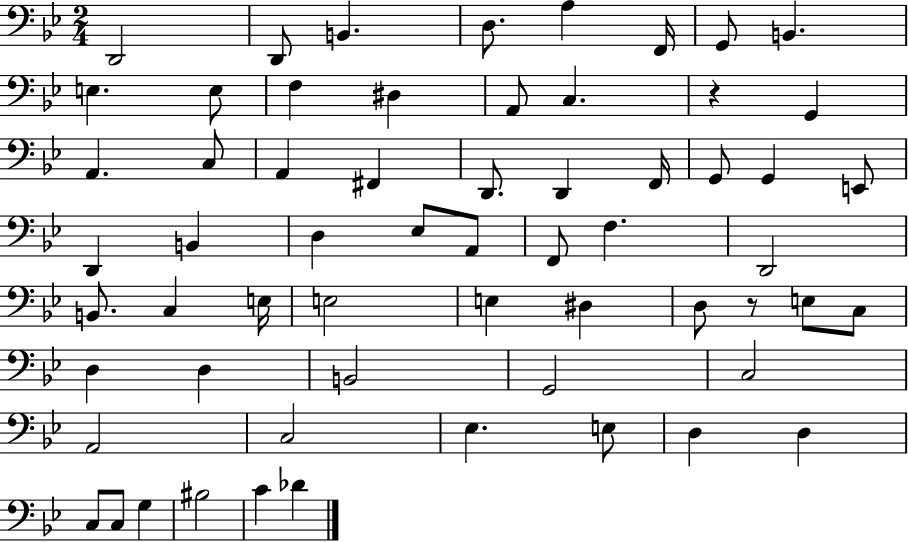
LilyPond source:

{
  \clef bass
  \numericTimeSignature
  \time 2/4
  \key bes \major
  d,2 | d,8 b,4. | d8. a4 f,16 | g,8 b,4. | \break e4. e8 | f4 dis4 | a,8 c4. | r4 g,4 | \break a,4. c8 | a,4 fis,4 | d,8. d,4 f,16 | g,8 g,4 e,8 | \break d,4 b,4 | d4 ees8 a,8 | f,8 f4. | d,2 | \break b,8. c4 e16 | e2 | e4 dis4 | d8 r8 e8 c8 | \break d4 d4 | b,2 | g,2 | c2 | \break a,2 | c2 | ees4. e8 | d4 d4 | \break c8 c8 g4 | bis2 | c'4 des'4 | \bar "|."
}